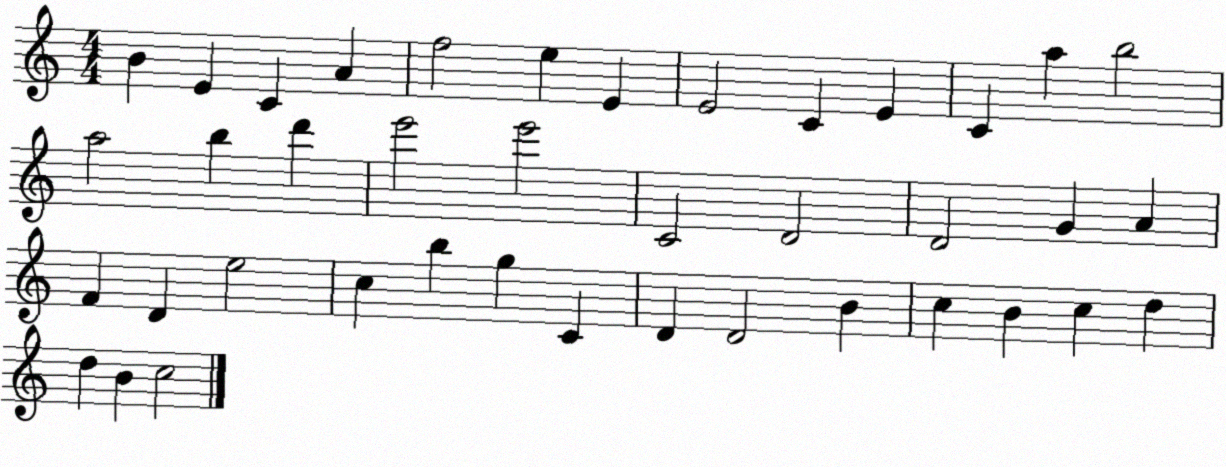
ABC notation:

X:1
T:
M:4/4
L:1/8
K:C
B2 E2 C2 A2 | f4 e2 E2 | E4 C2 E2 | C2 a2 b4 |
a4 b2 d'2 | e'4 e'4 | C4 D4 | D4 G2 A2 |
F2 D2 e4 | c2 b2 g2 C2 | D2 D4 B2 | c2 B2 c2 d2 |
d2 B2 c4 |]